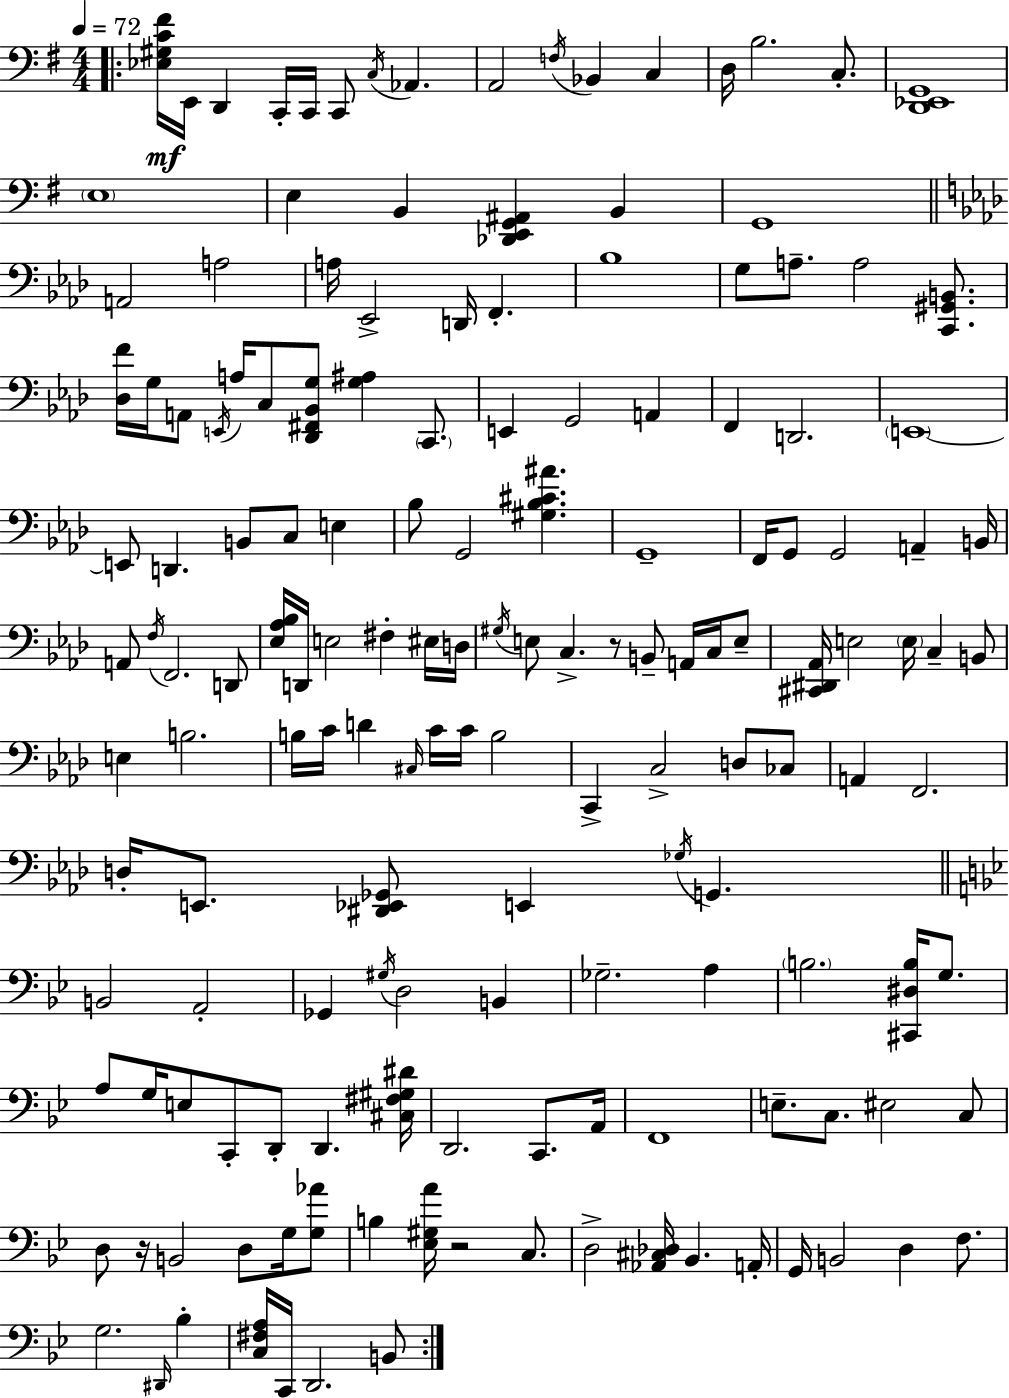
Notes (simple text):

[Eb3,G#3,C4,F#4]/s E2/s D2/q C2/s C2/s C2/e {C3/s} Ab2/q. A2/h {F3/s} Bb2/q C3/q D3/s B3/h. C3/e. [D2,Eb2,G2]/w E3/w E3/q B2/q [Db2,E2,G2,A#2]/q B2/q G2/w A2/h A3/h A3/s Eb2/h D2/s F2/q. Bb3/w G3/e A3/e. A3/h [C2,G#2,B2]/e. [Db3,F4]/s G3/s A2/e {E2/s} A3/s C3/e [Db2,F#2,Bb2,G3]/e [G3,A#3]/q C2/e. E2/q G2/h A2/q F2/q D2/h. E2/w E2/e D2/q. B2/e C3/e E3/q Bb3/e G2/h [G#3,Bb3,C#4,A#4]/q. G2/w F2/s G2/e G2/h A2/q B2/s A2/e {F3/s} F2/h. D2/e [Eb3,Ab3,Bb3]/s D2/s E3/h F#3/q E#3/s D3/s {G#3/s} E3/e C3/q. R/e B2/e A2/s C3/s E3/e [C#2,D#2,Ab2]/s E3/h E3/s C3/q B2/e E3/q B3/h. B3/s C4/s D4/q {C#3/s} C4/s C4/s B3/h C2/q C3/h D3/e Cb3/e A2/q F2/h. D3/s E2/e. [D#2,Eb2,Gb2]/e E2/q {Gb3/s} G2/q. B2/h A2/h Gb2/q {G#3/s} D3/h B2/q Gb3/h. A3/q B3/h. [C#2,D#3,B3]/s G3/e. A3/e G3/s E3/e C2/e D2/e D2/q. [C#3,F#3,G#3,D#4]/s D2/h. C2/e. A2/s F2/w E3/e. C3/e. E#3/h C3/e D3/e R/s B2/h D3/e G3/s [G3,Ab4]/e B3/q [Eb3,G#3,A4]/s R/h C3/e. D3/h [Ab2,C#3,Db3]/s Bb2/q. A2/s G2/s B2/h D3/q F3/e. G3/h. {D#2/s} Bb3/q [C3,F#3,A3]/s C2/s D2/h. B2/e